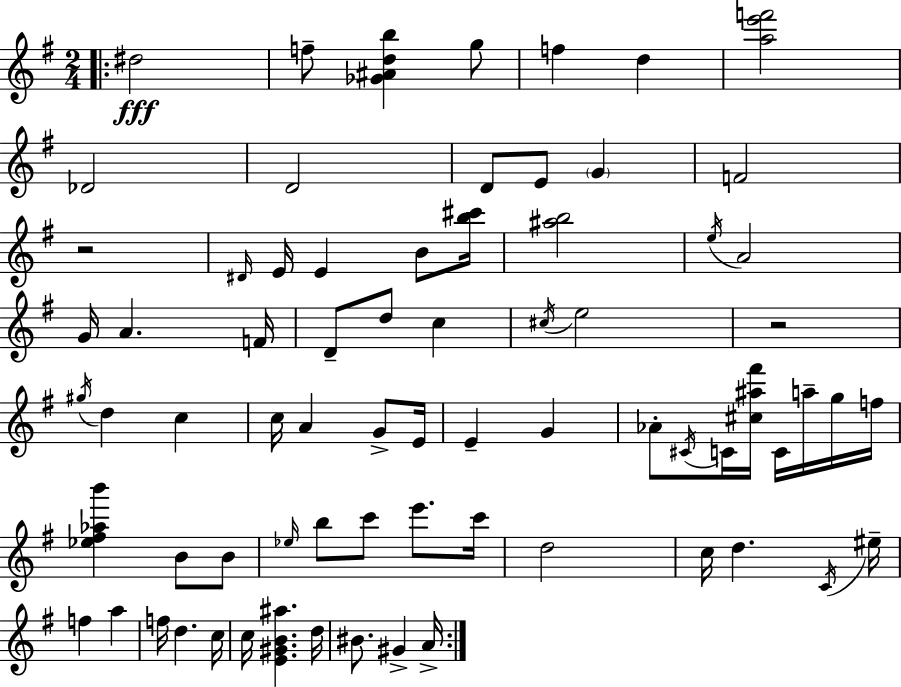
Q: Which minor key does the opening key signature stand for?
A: E minor